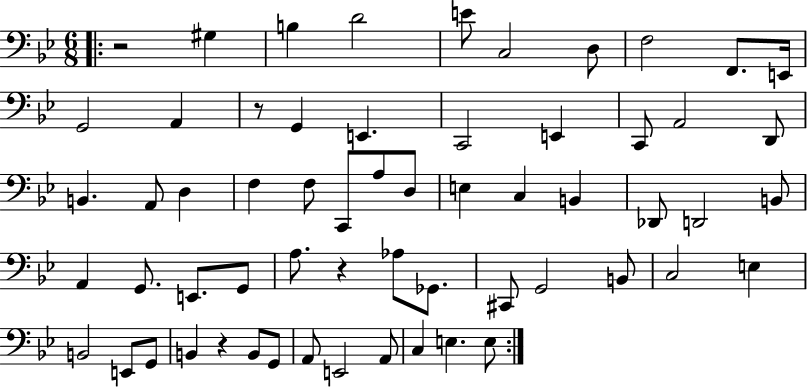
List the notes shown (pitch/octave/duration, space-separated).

R/h G#3/q B3/q D4/h E4/e C3/h D3/e F3/h F2/e. E2/s G2/h A2/q R/e G2/q E2/q. C2/h E2/q C2/e A2/h D2/e B2/q. A2/e D3/q F3/q F3/e C2/e A3/e D3/e E3/q C3/q B2/q Db2/e D2/h B2/e A2/q G2/e. E2/e. G2/e A3/e. R/q Ab3/e Gb2/e. C#2/e G2/h B2/e C3/h E3/q B2/h E2/e G2/e B2/q R/q B2/e G2/e A2/e E2/h A2/e C3/q E3/q. E3/e